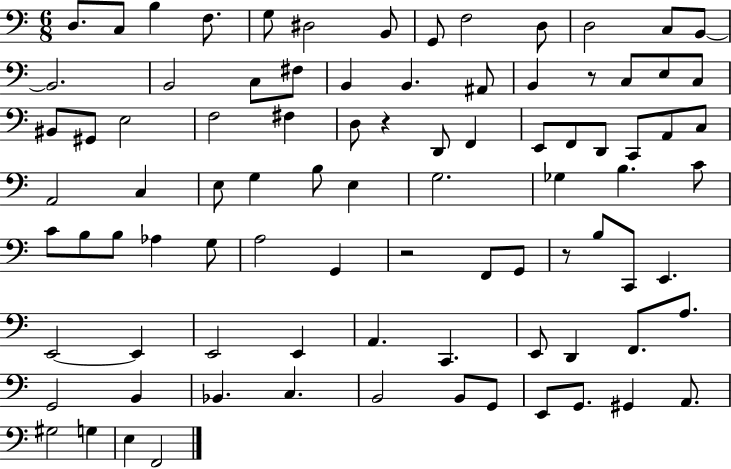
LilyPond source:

{
  \clef bass
  \numericTimeSignature
  \time 6/8
  \key c \major
  d8. c8 b4 f8. | g8 dis2 b,8 | g,8 f2 d8 | d2 c8 b,8~ | \break b,2. | b,2 c8 fis8 | b,4 b,4. ais,8 | b,4 r8 c8 e8 c8 | \break bis,8 gis,8 e2 | f2 fis4 | d8 r4 d,8 f,4 | e,8 f,8 d,8 c,8 a,8 c8 | \break a,2 c4 | e8 g4 b8 e4 | g2. | ges4 b4. c'8 | \break c'8 b8 b8 aes4 g8 | a2 g,4 | r2 f,8 g,8 | r8 b8 c,8 e,4. | \break e,2~ e,4 | e,2 e,4 | a,4. c,4. | e,8 d,4 f,8. a8. | \break g,2 b,4 | bes,4. c4. | b,2 b,8 g,8 | e,8 g,8. gis,4 a,8. | \break gis2 g4 | e4 f,2 | \bar "|."
}